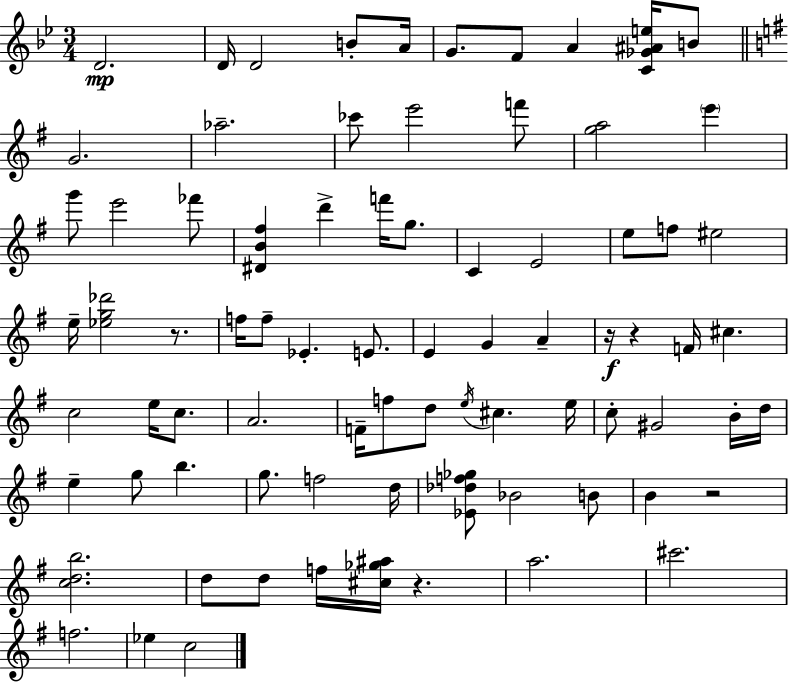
{
  \clef treble
  \numericTimeSignature
  \time 3/4
  \key bes \major
  d'2.\mp | d'16 d'2 b'8-. a'16 | g'8. f'8 a'4 <c' ges' ais' e''>16 b'8 | \bar "||" \break \key e \minor g'2. | aes''2.-- | ces'''8 e'''2 f'''8 | <g'' a''>2 \parenthesize e'''4 | \break g'''8 e'''2 fes'''8 | <dis' b' fis''>4 d'''4-> f'''16 g''8. | c'4 e'2 | e''8 f''8 eis''2 | \break e''16-- <ees'' g'' des'''>2 r8. | f''16 f''8-- ees'4.-. e'8. | e'4 g'4 a'4-- | r16\f r4 f'16 cis''4. | \break c''2 e''16 c''8. | a'2. | f'16-- f''8 d''8 \acciaccatura { e''16 } cis''4. e''16 | c''8-. gis'2 b'16-. d''16 | \break e''4-- g''8 b''4. | g''8. f''2 d''16 | <ees' des'' f'' ges''>8 bes'2 b'8 | b'4 r2 | \break <c'' d'' b''>2. | d''8 d''8 f''16 <cis'' ges'' ais''>16 r4. | a''2. | cis'''2. | \break f''2. | ees''4 c''2 | \bar "|."
}